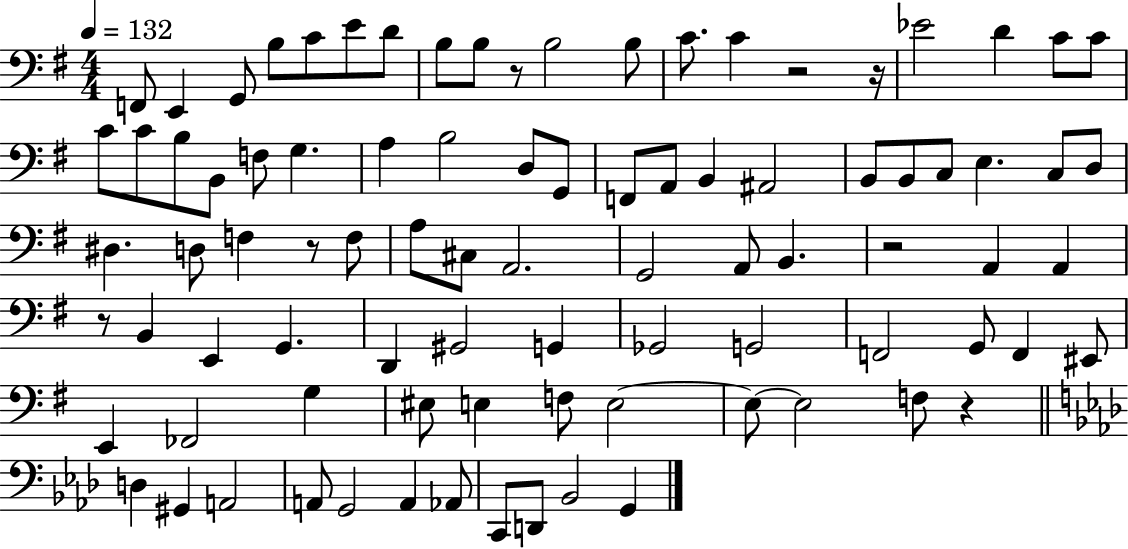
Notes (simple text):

F2/e E2/q G2/e B3/e C4/e E4/e D4/e B3/e B3/e R/e B3/h B3/e C4/e. C4/q R/h R/s Eb4/h D4/q C4/e C4/e C4/e C4/e B3/e B2/e F3/e G3/q. A3/q B3/h D3/e G2/e F2/e A2/e B2/q A#2/h B2/e B2/e C3/e E3/q. C3/e D3/e D#3/q. D3/e F3/q R/e F3/e A3/e C#3/e A2/h. G2/h A2/e B2/q. R/h A2/q A2/q R/e B2/q E2/q G2/q. D2/q G#2/h G2/q Gb2/h G2/h F2/h G2/e F2/q E#2/e E2/q Fb2/h G3/q E#3/e E3/q F3/e E3/h E3/e E3/h F3/e R/q D3/q G#2/q A2/h A2/e G2/h A2/q Ab2/e C2/e D2/e Bb2/h G2/q